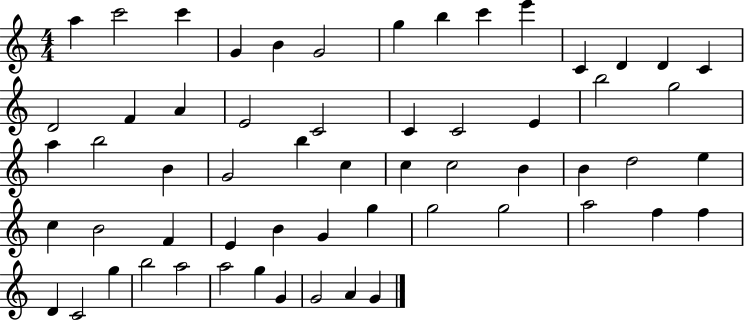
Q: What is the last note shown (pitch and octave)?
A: G4